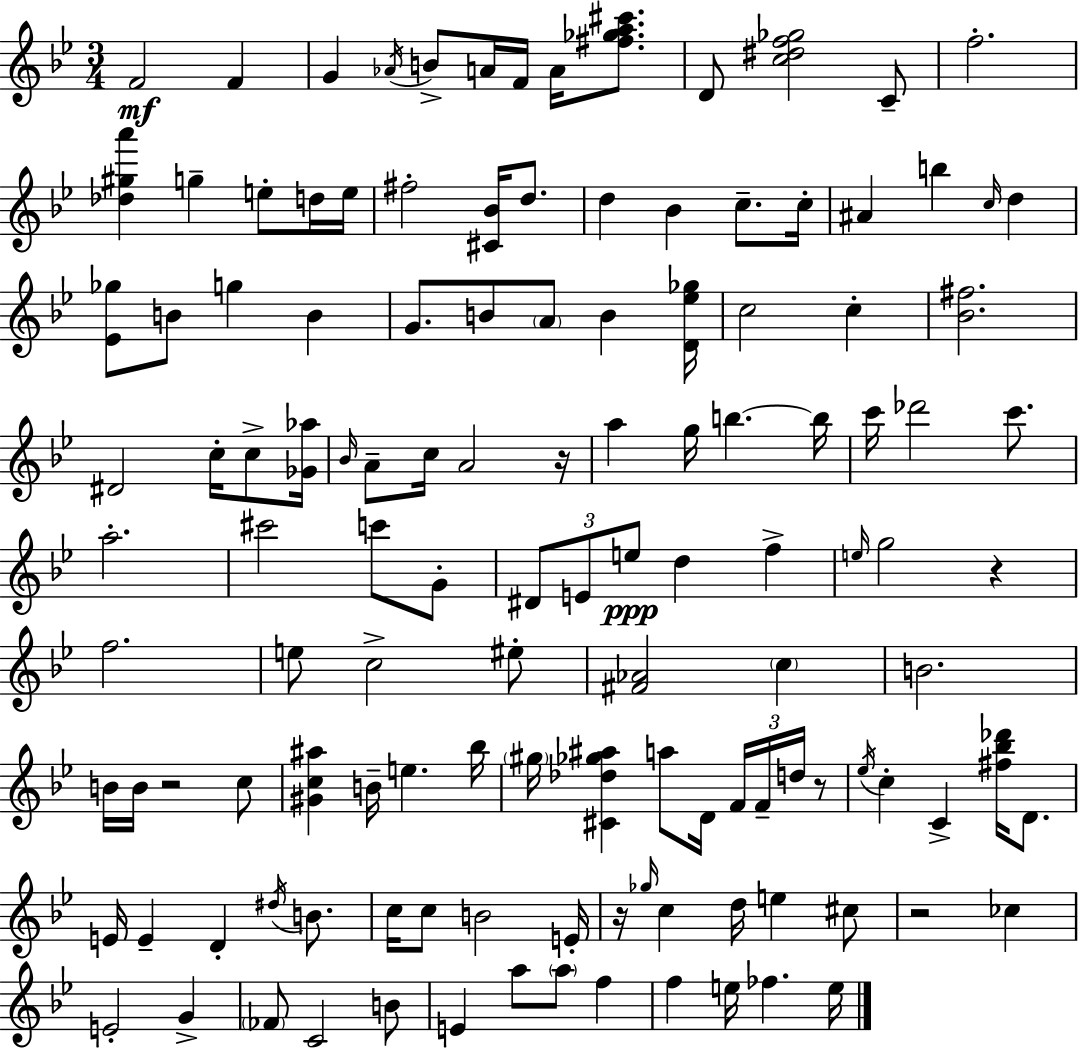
{
  \clef treble
  \numericTimeSignature
  \time 3/4
  \key bes \major
  f'2\mf f'4 | g'4 \acciaccatura { aes'16 } b'8-> a'16 f'16 a'16 <fis'' ges'' a'' cis'''>8. | d'8 <c'' dis'' f'' ges''>2 c'8-- | f''2.-. | \break <des'' gis'' a'''>4 g''4-- e''8-. d''16 e''16 | fis''2-. <cis' bes'>16 d''8. | d''4 bes'4 c''8.-- c''16-. | ais'4 b''4 \grace { c''16 } d''4 | \break <ees' ges''>8 b'8 g''4 b'4 | g'8. b'8 \parenthesize a'8 b'4 <d' ees'' ges''>16 | c''2 c''4-. | <bes' fis''>2. | \break dis'2 c''16-. c''8-> <ges' aes''>16 | \grace { bes'16 } a'8-- c''16 a'2 r16 | a''4 g''16 b''4.~ b''16 | c'''16 des'''2 c'''8. | \break a''2.-. | cis'''2 c'''8 g'8-. | \tuplet 3/2 { dis'8 e'8 e''8\ppp } d''4 f''4-> | \grace { e''16 } g''2 r4 | \break f''2. | e''8 c''2-> eis''8-. | <fis' aes'>2 \parenthesize c''4 | b'2. | \break b'16 b'16 r2 c''8 | <gis' c'' ais''>4 b'16-- e''4. bes''16 | \parenthesize gis''16 <cis' des'' ges'' ais''>4 a''8 d'16 \tuplet 3/2 { f'16 f'16-- d''16 } r8 | \acciaccatura { ees''16 } c''4-. c'4-> <fis'' bes'' des'''>16 d'8. | \break e'16 e'4-- d'4-. \acciaccatura { dis''16 } b'8. | c''16 c''8 b'2 e'16-. | r16 \grace { ges''16 } c''4 d''16 e''4 cis''8 | r2 ces''4 | \break e'2-. g'4-> | \parenthesize fes'8 c'2 b'8 | e'4 a''8 \parenthesize a''8 f''4 | f''4 e''16 fes''4. e''16 | \break \bar "|."
}